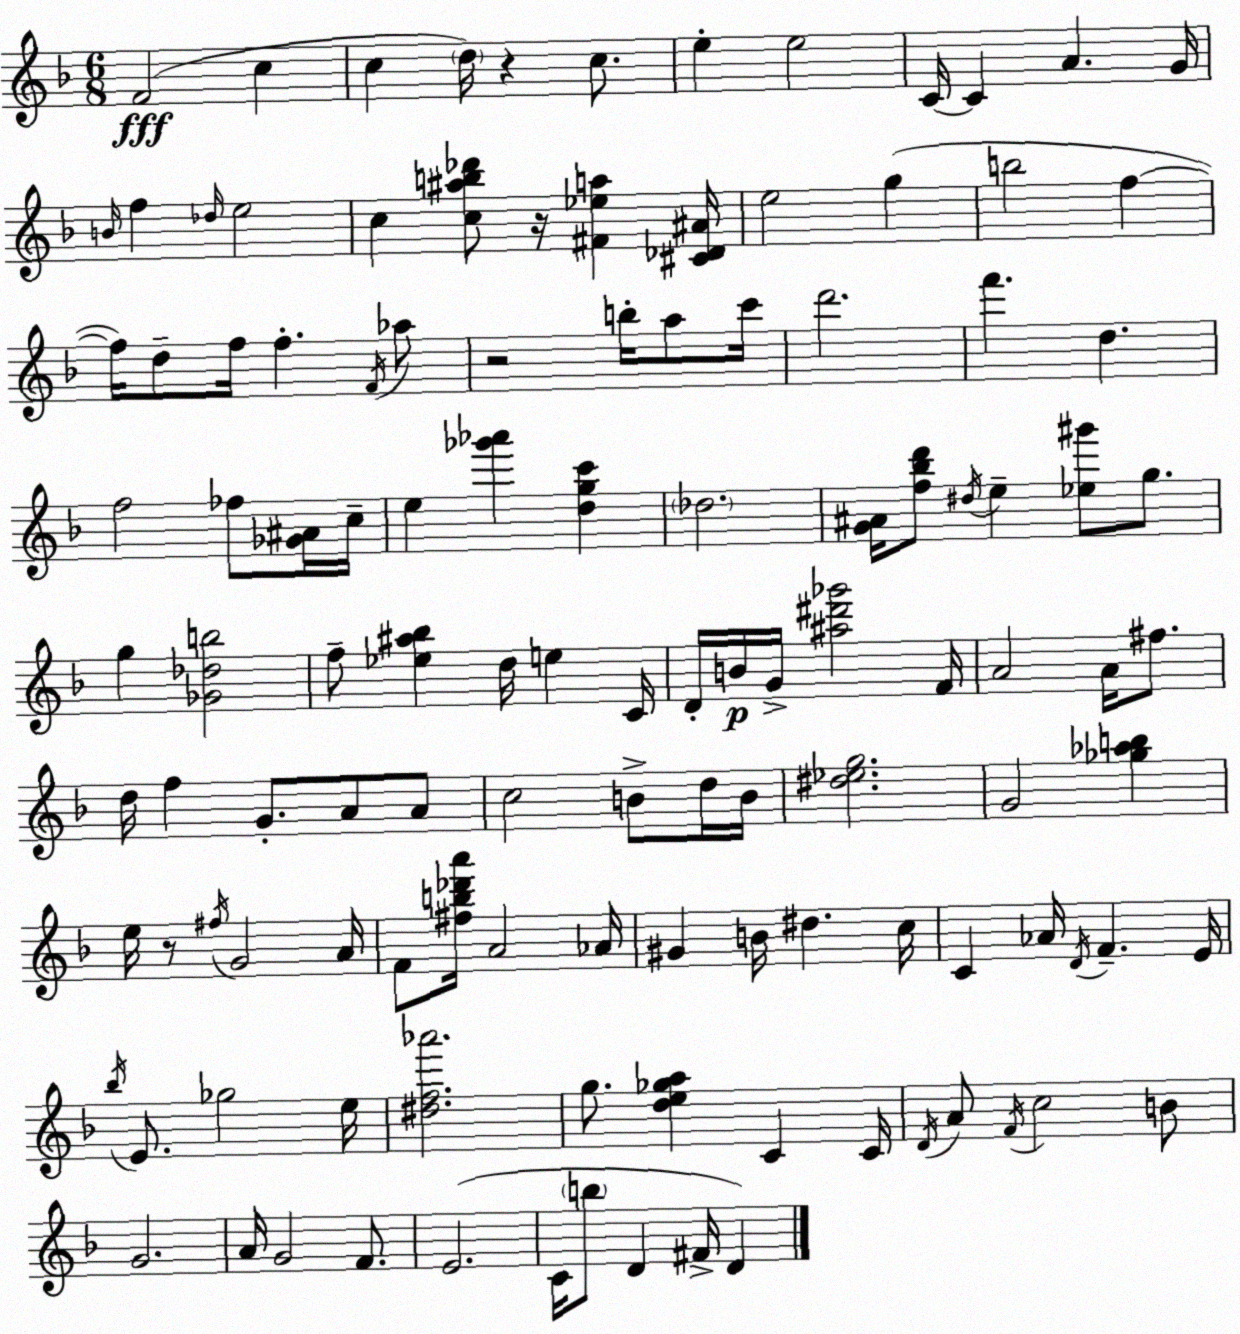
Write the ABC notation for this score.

X:1
T:
M:6/8
L:1/8
K:Dm
(!fff!F4 c2 | c2 d/2) z2 c3/2 | .e2 e4 | C/2- C2 A3 G/2 |
{=B/2} f2 {_d/2} e4 | c2 [c^a=b_d'] z/2 [^F_e=a]2 [^C_D^A]/2 | e4 (g2 | =b4 f2- |
f/2) !tenuto!d f/2 .f3 {/F/2} _a | z4 .=b/2 a c'/2 | d'6 | f'3 d3 |
f4 _f [_G^A]/2 !tenuto!c/2 | e2 [_g'_a']2 [d=gc']2 | _d6 | [G^A]/2 [fbd'] {/^d/2} !tenuto!e2 [_e^g'] =g3/2 |
g2 [_G_d=b]4 | !tenuto!f [_e^ab]2 d/2 =e2 C/2 | .D/2 !p!=B/2 !accent!G/2 [^a^d'_g']4 F/2 | A4 A/2 ^f3/2 |
d/2 f2 .G3/2 A A | c4 !accent!=B d/2 =B/2 | [^d_eg]6 | G4 [_g_a=b]2 |
e/2 z {/^f/2} G4 A/2 | F [^f=b_d'a']/2 A4 _A/2 | ^G2 =B/2 ^d3 c/2 | C2 _A/2 {/D/2} !tenuto!F3 E/2 |
{/b/2} E3/2 _g4 e/2 | [^df_a']6 | g3/2 [de_ga]2 C2 C/2 | {/D/2} A {/F/2} c4 =B |
G6 | A/2 G4 F3/2 | (E6 | C/2 =b D2 !accent!^F/2 D2) |]